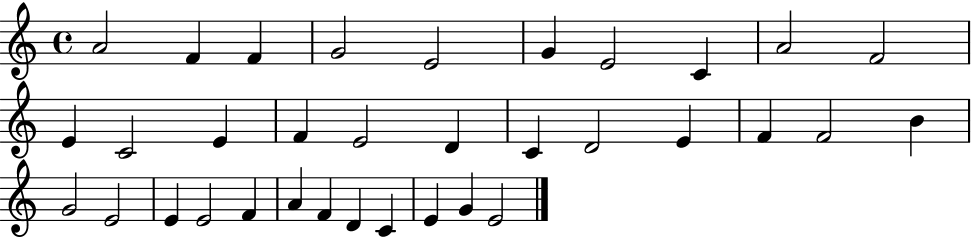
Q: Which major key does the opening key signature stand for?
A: C major